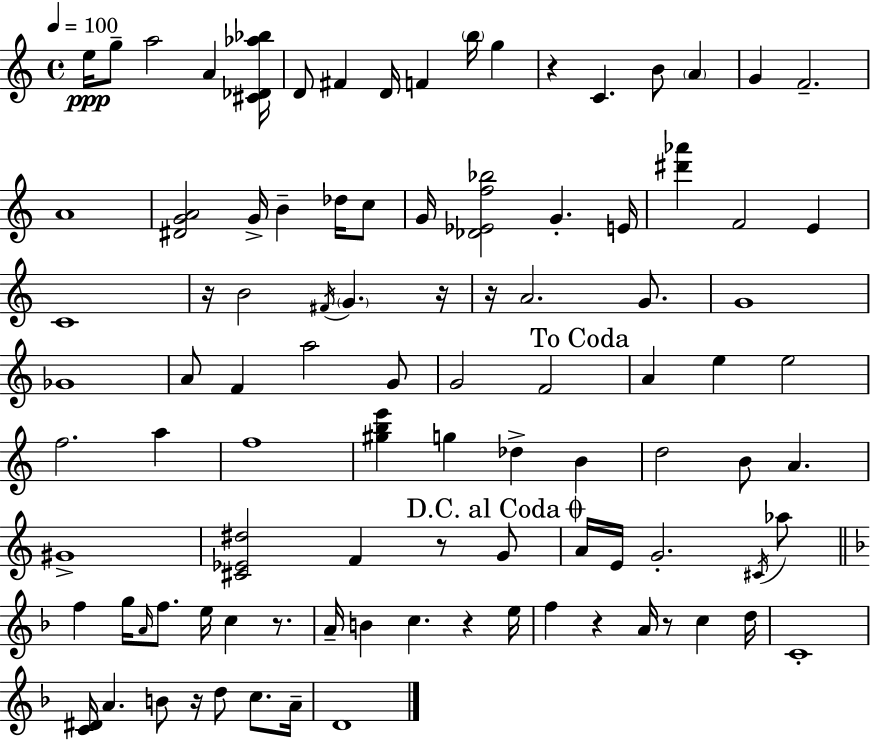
E5/s G5/e A5/h A4/q [C#4,Db4,Ab5,Bb5]/s D4/e F#4/q D4/s F4/q B5/s G5/q R/q C4/q. B4/e A4/q G4/q F4/h. A4/w [D#4,G4,A4]/h G4/s B4/q Db5/s C5/e G4/s [Db4,Eb4,F5,Bb5]/h G4/q. E4/s [D#6,Ab6]/q F4/h E4/q C4/w R/s B4/h {F#4/s} G4/q. R/s R/s A4/h. G4/e. G4/w Gb4/w A4/e F4/q A5/h G4/e G4/h F4/h A4/q E5/q E5/h F5/h. A5/q F5/w [G#5,B5,E6]/q G5/q Db5/q B4/q D5/h B4/e A4/q. G#4/w [C#4,Eb4,D#5]/h F4/q R/e G4/e A4/s E4/s G4/h. {C#4/s} Ab5/e F5/q G5/s {A4/s} F5/e. E5/s C5/q R/e. A4/s B4/q C5/q. R/q E5/s F5/q R/q A4/s R/e C5/q D5/s C4/w [C4,D#4]/s A4/q. B4/e R/s D5/e C5/e. A4/s D4/w